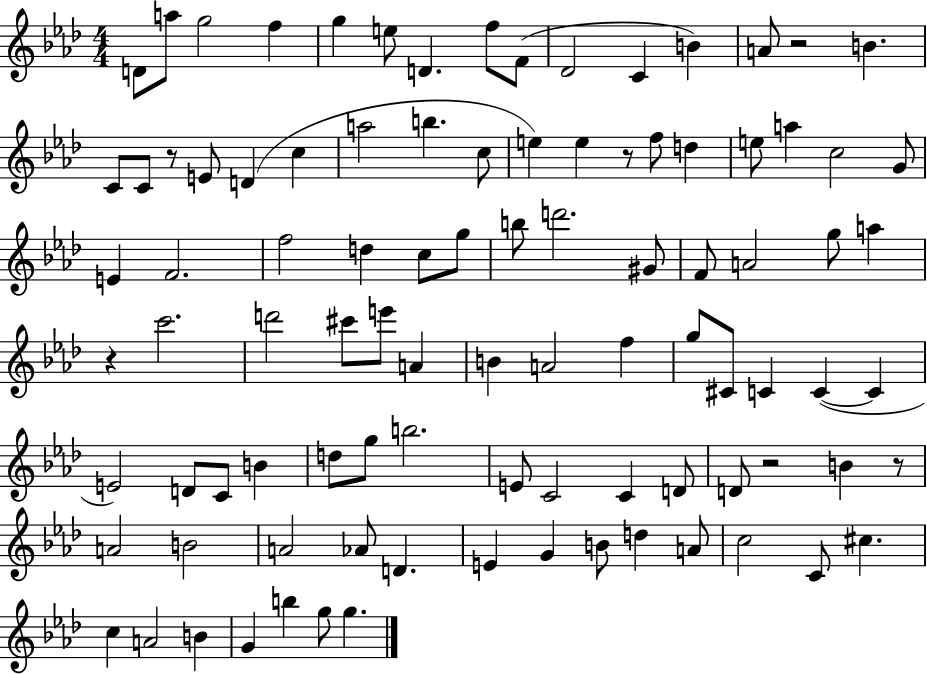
{
  \clef treble
  \numericTimeSignature
  \time 4/4
  \key aes \major
  d'8 a''8 g''2 f''4 | g''4 e''8 d'4. f''8 f'8( | des'2 c'4 b'4) | a'8 r2 b'4. | \break c'8 c'8 r8 e'8 d'4( c''4 | a''2 b''4. c''8 | e''4) e''4 r8 f''8 d''4 | e''8 a''4 c''2 g'8 | \break e'4 f'2. | f''2 d''4 c''8 g''8 | b''8 d'''2. gis'8 | f'8 a'2 g''8 a''4 | \break r4 c'''2. | d'''2 cis'''8 e'''8 a'4 | b'4 a'2 f''4 | g''8 cis'8 c'4 c'4~( c'4 | \break e'2) d'8 c'8 b'4 | d''8 g''8 b''2. | e'8 c'2 c'4 d'8 | d'8 r2 b'4 r8 | \break a'2 b'2 | a'2 aes'8 d'4. | e'4 g'4 b'8 d''4 a'8 | c''2 c'8 cis''4. | \break c''4 a'2 b'4 | g'4 b''4 g''8 g''4. | \bar "|."
}